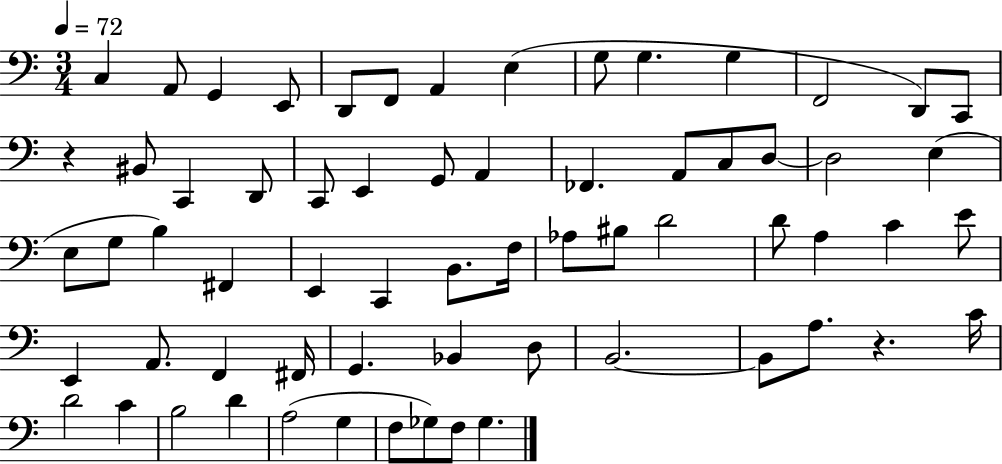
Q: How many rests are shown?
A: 2